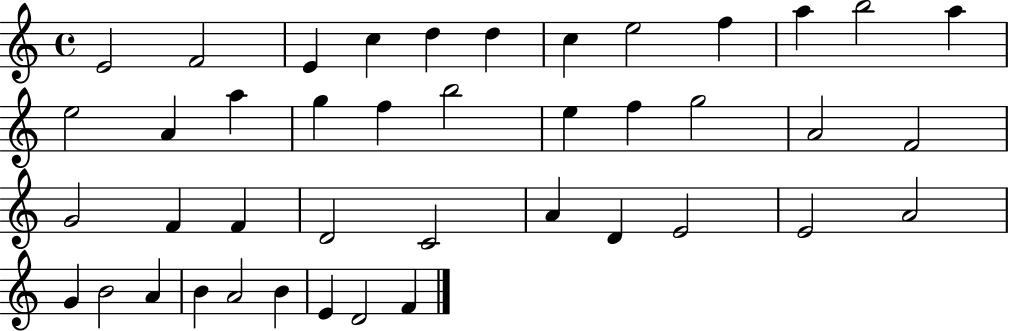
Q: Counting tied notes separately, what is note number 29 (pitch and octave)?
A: A4